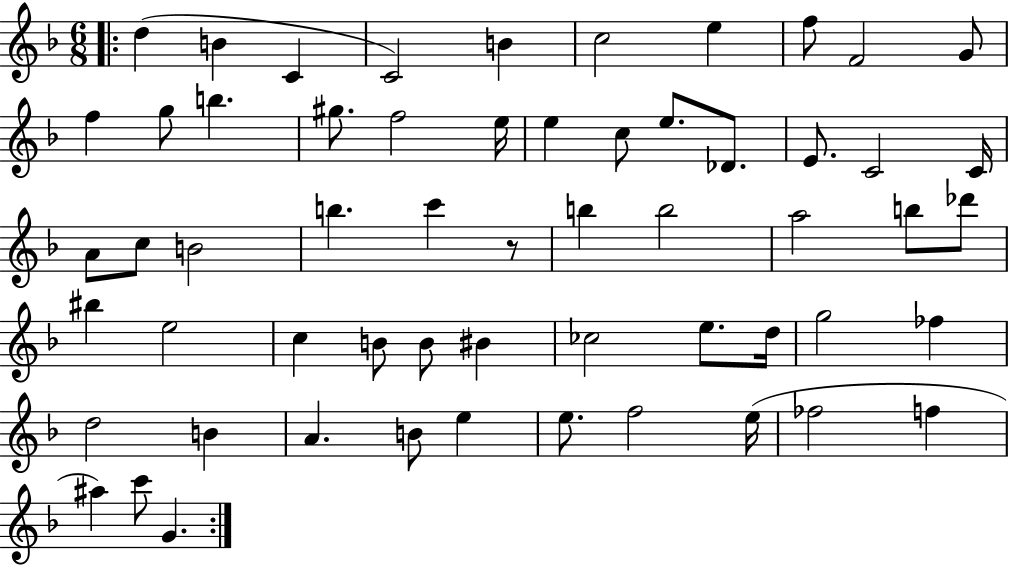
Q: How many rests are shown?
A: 1